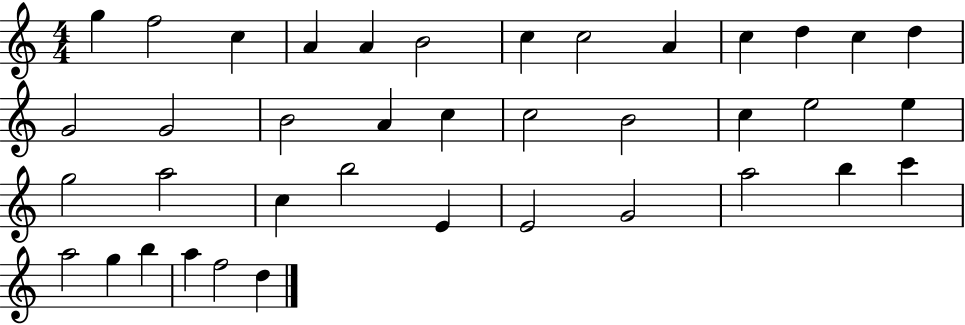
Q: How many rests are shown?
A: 0